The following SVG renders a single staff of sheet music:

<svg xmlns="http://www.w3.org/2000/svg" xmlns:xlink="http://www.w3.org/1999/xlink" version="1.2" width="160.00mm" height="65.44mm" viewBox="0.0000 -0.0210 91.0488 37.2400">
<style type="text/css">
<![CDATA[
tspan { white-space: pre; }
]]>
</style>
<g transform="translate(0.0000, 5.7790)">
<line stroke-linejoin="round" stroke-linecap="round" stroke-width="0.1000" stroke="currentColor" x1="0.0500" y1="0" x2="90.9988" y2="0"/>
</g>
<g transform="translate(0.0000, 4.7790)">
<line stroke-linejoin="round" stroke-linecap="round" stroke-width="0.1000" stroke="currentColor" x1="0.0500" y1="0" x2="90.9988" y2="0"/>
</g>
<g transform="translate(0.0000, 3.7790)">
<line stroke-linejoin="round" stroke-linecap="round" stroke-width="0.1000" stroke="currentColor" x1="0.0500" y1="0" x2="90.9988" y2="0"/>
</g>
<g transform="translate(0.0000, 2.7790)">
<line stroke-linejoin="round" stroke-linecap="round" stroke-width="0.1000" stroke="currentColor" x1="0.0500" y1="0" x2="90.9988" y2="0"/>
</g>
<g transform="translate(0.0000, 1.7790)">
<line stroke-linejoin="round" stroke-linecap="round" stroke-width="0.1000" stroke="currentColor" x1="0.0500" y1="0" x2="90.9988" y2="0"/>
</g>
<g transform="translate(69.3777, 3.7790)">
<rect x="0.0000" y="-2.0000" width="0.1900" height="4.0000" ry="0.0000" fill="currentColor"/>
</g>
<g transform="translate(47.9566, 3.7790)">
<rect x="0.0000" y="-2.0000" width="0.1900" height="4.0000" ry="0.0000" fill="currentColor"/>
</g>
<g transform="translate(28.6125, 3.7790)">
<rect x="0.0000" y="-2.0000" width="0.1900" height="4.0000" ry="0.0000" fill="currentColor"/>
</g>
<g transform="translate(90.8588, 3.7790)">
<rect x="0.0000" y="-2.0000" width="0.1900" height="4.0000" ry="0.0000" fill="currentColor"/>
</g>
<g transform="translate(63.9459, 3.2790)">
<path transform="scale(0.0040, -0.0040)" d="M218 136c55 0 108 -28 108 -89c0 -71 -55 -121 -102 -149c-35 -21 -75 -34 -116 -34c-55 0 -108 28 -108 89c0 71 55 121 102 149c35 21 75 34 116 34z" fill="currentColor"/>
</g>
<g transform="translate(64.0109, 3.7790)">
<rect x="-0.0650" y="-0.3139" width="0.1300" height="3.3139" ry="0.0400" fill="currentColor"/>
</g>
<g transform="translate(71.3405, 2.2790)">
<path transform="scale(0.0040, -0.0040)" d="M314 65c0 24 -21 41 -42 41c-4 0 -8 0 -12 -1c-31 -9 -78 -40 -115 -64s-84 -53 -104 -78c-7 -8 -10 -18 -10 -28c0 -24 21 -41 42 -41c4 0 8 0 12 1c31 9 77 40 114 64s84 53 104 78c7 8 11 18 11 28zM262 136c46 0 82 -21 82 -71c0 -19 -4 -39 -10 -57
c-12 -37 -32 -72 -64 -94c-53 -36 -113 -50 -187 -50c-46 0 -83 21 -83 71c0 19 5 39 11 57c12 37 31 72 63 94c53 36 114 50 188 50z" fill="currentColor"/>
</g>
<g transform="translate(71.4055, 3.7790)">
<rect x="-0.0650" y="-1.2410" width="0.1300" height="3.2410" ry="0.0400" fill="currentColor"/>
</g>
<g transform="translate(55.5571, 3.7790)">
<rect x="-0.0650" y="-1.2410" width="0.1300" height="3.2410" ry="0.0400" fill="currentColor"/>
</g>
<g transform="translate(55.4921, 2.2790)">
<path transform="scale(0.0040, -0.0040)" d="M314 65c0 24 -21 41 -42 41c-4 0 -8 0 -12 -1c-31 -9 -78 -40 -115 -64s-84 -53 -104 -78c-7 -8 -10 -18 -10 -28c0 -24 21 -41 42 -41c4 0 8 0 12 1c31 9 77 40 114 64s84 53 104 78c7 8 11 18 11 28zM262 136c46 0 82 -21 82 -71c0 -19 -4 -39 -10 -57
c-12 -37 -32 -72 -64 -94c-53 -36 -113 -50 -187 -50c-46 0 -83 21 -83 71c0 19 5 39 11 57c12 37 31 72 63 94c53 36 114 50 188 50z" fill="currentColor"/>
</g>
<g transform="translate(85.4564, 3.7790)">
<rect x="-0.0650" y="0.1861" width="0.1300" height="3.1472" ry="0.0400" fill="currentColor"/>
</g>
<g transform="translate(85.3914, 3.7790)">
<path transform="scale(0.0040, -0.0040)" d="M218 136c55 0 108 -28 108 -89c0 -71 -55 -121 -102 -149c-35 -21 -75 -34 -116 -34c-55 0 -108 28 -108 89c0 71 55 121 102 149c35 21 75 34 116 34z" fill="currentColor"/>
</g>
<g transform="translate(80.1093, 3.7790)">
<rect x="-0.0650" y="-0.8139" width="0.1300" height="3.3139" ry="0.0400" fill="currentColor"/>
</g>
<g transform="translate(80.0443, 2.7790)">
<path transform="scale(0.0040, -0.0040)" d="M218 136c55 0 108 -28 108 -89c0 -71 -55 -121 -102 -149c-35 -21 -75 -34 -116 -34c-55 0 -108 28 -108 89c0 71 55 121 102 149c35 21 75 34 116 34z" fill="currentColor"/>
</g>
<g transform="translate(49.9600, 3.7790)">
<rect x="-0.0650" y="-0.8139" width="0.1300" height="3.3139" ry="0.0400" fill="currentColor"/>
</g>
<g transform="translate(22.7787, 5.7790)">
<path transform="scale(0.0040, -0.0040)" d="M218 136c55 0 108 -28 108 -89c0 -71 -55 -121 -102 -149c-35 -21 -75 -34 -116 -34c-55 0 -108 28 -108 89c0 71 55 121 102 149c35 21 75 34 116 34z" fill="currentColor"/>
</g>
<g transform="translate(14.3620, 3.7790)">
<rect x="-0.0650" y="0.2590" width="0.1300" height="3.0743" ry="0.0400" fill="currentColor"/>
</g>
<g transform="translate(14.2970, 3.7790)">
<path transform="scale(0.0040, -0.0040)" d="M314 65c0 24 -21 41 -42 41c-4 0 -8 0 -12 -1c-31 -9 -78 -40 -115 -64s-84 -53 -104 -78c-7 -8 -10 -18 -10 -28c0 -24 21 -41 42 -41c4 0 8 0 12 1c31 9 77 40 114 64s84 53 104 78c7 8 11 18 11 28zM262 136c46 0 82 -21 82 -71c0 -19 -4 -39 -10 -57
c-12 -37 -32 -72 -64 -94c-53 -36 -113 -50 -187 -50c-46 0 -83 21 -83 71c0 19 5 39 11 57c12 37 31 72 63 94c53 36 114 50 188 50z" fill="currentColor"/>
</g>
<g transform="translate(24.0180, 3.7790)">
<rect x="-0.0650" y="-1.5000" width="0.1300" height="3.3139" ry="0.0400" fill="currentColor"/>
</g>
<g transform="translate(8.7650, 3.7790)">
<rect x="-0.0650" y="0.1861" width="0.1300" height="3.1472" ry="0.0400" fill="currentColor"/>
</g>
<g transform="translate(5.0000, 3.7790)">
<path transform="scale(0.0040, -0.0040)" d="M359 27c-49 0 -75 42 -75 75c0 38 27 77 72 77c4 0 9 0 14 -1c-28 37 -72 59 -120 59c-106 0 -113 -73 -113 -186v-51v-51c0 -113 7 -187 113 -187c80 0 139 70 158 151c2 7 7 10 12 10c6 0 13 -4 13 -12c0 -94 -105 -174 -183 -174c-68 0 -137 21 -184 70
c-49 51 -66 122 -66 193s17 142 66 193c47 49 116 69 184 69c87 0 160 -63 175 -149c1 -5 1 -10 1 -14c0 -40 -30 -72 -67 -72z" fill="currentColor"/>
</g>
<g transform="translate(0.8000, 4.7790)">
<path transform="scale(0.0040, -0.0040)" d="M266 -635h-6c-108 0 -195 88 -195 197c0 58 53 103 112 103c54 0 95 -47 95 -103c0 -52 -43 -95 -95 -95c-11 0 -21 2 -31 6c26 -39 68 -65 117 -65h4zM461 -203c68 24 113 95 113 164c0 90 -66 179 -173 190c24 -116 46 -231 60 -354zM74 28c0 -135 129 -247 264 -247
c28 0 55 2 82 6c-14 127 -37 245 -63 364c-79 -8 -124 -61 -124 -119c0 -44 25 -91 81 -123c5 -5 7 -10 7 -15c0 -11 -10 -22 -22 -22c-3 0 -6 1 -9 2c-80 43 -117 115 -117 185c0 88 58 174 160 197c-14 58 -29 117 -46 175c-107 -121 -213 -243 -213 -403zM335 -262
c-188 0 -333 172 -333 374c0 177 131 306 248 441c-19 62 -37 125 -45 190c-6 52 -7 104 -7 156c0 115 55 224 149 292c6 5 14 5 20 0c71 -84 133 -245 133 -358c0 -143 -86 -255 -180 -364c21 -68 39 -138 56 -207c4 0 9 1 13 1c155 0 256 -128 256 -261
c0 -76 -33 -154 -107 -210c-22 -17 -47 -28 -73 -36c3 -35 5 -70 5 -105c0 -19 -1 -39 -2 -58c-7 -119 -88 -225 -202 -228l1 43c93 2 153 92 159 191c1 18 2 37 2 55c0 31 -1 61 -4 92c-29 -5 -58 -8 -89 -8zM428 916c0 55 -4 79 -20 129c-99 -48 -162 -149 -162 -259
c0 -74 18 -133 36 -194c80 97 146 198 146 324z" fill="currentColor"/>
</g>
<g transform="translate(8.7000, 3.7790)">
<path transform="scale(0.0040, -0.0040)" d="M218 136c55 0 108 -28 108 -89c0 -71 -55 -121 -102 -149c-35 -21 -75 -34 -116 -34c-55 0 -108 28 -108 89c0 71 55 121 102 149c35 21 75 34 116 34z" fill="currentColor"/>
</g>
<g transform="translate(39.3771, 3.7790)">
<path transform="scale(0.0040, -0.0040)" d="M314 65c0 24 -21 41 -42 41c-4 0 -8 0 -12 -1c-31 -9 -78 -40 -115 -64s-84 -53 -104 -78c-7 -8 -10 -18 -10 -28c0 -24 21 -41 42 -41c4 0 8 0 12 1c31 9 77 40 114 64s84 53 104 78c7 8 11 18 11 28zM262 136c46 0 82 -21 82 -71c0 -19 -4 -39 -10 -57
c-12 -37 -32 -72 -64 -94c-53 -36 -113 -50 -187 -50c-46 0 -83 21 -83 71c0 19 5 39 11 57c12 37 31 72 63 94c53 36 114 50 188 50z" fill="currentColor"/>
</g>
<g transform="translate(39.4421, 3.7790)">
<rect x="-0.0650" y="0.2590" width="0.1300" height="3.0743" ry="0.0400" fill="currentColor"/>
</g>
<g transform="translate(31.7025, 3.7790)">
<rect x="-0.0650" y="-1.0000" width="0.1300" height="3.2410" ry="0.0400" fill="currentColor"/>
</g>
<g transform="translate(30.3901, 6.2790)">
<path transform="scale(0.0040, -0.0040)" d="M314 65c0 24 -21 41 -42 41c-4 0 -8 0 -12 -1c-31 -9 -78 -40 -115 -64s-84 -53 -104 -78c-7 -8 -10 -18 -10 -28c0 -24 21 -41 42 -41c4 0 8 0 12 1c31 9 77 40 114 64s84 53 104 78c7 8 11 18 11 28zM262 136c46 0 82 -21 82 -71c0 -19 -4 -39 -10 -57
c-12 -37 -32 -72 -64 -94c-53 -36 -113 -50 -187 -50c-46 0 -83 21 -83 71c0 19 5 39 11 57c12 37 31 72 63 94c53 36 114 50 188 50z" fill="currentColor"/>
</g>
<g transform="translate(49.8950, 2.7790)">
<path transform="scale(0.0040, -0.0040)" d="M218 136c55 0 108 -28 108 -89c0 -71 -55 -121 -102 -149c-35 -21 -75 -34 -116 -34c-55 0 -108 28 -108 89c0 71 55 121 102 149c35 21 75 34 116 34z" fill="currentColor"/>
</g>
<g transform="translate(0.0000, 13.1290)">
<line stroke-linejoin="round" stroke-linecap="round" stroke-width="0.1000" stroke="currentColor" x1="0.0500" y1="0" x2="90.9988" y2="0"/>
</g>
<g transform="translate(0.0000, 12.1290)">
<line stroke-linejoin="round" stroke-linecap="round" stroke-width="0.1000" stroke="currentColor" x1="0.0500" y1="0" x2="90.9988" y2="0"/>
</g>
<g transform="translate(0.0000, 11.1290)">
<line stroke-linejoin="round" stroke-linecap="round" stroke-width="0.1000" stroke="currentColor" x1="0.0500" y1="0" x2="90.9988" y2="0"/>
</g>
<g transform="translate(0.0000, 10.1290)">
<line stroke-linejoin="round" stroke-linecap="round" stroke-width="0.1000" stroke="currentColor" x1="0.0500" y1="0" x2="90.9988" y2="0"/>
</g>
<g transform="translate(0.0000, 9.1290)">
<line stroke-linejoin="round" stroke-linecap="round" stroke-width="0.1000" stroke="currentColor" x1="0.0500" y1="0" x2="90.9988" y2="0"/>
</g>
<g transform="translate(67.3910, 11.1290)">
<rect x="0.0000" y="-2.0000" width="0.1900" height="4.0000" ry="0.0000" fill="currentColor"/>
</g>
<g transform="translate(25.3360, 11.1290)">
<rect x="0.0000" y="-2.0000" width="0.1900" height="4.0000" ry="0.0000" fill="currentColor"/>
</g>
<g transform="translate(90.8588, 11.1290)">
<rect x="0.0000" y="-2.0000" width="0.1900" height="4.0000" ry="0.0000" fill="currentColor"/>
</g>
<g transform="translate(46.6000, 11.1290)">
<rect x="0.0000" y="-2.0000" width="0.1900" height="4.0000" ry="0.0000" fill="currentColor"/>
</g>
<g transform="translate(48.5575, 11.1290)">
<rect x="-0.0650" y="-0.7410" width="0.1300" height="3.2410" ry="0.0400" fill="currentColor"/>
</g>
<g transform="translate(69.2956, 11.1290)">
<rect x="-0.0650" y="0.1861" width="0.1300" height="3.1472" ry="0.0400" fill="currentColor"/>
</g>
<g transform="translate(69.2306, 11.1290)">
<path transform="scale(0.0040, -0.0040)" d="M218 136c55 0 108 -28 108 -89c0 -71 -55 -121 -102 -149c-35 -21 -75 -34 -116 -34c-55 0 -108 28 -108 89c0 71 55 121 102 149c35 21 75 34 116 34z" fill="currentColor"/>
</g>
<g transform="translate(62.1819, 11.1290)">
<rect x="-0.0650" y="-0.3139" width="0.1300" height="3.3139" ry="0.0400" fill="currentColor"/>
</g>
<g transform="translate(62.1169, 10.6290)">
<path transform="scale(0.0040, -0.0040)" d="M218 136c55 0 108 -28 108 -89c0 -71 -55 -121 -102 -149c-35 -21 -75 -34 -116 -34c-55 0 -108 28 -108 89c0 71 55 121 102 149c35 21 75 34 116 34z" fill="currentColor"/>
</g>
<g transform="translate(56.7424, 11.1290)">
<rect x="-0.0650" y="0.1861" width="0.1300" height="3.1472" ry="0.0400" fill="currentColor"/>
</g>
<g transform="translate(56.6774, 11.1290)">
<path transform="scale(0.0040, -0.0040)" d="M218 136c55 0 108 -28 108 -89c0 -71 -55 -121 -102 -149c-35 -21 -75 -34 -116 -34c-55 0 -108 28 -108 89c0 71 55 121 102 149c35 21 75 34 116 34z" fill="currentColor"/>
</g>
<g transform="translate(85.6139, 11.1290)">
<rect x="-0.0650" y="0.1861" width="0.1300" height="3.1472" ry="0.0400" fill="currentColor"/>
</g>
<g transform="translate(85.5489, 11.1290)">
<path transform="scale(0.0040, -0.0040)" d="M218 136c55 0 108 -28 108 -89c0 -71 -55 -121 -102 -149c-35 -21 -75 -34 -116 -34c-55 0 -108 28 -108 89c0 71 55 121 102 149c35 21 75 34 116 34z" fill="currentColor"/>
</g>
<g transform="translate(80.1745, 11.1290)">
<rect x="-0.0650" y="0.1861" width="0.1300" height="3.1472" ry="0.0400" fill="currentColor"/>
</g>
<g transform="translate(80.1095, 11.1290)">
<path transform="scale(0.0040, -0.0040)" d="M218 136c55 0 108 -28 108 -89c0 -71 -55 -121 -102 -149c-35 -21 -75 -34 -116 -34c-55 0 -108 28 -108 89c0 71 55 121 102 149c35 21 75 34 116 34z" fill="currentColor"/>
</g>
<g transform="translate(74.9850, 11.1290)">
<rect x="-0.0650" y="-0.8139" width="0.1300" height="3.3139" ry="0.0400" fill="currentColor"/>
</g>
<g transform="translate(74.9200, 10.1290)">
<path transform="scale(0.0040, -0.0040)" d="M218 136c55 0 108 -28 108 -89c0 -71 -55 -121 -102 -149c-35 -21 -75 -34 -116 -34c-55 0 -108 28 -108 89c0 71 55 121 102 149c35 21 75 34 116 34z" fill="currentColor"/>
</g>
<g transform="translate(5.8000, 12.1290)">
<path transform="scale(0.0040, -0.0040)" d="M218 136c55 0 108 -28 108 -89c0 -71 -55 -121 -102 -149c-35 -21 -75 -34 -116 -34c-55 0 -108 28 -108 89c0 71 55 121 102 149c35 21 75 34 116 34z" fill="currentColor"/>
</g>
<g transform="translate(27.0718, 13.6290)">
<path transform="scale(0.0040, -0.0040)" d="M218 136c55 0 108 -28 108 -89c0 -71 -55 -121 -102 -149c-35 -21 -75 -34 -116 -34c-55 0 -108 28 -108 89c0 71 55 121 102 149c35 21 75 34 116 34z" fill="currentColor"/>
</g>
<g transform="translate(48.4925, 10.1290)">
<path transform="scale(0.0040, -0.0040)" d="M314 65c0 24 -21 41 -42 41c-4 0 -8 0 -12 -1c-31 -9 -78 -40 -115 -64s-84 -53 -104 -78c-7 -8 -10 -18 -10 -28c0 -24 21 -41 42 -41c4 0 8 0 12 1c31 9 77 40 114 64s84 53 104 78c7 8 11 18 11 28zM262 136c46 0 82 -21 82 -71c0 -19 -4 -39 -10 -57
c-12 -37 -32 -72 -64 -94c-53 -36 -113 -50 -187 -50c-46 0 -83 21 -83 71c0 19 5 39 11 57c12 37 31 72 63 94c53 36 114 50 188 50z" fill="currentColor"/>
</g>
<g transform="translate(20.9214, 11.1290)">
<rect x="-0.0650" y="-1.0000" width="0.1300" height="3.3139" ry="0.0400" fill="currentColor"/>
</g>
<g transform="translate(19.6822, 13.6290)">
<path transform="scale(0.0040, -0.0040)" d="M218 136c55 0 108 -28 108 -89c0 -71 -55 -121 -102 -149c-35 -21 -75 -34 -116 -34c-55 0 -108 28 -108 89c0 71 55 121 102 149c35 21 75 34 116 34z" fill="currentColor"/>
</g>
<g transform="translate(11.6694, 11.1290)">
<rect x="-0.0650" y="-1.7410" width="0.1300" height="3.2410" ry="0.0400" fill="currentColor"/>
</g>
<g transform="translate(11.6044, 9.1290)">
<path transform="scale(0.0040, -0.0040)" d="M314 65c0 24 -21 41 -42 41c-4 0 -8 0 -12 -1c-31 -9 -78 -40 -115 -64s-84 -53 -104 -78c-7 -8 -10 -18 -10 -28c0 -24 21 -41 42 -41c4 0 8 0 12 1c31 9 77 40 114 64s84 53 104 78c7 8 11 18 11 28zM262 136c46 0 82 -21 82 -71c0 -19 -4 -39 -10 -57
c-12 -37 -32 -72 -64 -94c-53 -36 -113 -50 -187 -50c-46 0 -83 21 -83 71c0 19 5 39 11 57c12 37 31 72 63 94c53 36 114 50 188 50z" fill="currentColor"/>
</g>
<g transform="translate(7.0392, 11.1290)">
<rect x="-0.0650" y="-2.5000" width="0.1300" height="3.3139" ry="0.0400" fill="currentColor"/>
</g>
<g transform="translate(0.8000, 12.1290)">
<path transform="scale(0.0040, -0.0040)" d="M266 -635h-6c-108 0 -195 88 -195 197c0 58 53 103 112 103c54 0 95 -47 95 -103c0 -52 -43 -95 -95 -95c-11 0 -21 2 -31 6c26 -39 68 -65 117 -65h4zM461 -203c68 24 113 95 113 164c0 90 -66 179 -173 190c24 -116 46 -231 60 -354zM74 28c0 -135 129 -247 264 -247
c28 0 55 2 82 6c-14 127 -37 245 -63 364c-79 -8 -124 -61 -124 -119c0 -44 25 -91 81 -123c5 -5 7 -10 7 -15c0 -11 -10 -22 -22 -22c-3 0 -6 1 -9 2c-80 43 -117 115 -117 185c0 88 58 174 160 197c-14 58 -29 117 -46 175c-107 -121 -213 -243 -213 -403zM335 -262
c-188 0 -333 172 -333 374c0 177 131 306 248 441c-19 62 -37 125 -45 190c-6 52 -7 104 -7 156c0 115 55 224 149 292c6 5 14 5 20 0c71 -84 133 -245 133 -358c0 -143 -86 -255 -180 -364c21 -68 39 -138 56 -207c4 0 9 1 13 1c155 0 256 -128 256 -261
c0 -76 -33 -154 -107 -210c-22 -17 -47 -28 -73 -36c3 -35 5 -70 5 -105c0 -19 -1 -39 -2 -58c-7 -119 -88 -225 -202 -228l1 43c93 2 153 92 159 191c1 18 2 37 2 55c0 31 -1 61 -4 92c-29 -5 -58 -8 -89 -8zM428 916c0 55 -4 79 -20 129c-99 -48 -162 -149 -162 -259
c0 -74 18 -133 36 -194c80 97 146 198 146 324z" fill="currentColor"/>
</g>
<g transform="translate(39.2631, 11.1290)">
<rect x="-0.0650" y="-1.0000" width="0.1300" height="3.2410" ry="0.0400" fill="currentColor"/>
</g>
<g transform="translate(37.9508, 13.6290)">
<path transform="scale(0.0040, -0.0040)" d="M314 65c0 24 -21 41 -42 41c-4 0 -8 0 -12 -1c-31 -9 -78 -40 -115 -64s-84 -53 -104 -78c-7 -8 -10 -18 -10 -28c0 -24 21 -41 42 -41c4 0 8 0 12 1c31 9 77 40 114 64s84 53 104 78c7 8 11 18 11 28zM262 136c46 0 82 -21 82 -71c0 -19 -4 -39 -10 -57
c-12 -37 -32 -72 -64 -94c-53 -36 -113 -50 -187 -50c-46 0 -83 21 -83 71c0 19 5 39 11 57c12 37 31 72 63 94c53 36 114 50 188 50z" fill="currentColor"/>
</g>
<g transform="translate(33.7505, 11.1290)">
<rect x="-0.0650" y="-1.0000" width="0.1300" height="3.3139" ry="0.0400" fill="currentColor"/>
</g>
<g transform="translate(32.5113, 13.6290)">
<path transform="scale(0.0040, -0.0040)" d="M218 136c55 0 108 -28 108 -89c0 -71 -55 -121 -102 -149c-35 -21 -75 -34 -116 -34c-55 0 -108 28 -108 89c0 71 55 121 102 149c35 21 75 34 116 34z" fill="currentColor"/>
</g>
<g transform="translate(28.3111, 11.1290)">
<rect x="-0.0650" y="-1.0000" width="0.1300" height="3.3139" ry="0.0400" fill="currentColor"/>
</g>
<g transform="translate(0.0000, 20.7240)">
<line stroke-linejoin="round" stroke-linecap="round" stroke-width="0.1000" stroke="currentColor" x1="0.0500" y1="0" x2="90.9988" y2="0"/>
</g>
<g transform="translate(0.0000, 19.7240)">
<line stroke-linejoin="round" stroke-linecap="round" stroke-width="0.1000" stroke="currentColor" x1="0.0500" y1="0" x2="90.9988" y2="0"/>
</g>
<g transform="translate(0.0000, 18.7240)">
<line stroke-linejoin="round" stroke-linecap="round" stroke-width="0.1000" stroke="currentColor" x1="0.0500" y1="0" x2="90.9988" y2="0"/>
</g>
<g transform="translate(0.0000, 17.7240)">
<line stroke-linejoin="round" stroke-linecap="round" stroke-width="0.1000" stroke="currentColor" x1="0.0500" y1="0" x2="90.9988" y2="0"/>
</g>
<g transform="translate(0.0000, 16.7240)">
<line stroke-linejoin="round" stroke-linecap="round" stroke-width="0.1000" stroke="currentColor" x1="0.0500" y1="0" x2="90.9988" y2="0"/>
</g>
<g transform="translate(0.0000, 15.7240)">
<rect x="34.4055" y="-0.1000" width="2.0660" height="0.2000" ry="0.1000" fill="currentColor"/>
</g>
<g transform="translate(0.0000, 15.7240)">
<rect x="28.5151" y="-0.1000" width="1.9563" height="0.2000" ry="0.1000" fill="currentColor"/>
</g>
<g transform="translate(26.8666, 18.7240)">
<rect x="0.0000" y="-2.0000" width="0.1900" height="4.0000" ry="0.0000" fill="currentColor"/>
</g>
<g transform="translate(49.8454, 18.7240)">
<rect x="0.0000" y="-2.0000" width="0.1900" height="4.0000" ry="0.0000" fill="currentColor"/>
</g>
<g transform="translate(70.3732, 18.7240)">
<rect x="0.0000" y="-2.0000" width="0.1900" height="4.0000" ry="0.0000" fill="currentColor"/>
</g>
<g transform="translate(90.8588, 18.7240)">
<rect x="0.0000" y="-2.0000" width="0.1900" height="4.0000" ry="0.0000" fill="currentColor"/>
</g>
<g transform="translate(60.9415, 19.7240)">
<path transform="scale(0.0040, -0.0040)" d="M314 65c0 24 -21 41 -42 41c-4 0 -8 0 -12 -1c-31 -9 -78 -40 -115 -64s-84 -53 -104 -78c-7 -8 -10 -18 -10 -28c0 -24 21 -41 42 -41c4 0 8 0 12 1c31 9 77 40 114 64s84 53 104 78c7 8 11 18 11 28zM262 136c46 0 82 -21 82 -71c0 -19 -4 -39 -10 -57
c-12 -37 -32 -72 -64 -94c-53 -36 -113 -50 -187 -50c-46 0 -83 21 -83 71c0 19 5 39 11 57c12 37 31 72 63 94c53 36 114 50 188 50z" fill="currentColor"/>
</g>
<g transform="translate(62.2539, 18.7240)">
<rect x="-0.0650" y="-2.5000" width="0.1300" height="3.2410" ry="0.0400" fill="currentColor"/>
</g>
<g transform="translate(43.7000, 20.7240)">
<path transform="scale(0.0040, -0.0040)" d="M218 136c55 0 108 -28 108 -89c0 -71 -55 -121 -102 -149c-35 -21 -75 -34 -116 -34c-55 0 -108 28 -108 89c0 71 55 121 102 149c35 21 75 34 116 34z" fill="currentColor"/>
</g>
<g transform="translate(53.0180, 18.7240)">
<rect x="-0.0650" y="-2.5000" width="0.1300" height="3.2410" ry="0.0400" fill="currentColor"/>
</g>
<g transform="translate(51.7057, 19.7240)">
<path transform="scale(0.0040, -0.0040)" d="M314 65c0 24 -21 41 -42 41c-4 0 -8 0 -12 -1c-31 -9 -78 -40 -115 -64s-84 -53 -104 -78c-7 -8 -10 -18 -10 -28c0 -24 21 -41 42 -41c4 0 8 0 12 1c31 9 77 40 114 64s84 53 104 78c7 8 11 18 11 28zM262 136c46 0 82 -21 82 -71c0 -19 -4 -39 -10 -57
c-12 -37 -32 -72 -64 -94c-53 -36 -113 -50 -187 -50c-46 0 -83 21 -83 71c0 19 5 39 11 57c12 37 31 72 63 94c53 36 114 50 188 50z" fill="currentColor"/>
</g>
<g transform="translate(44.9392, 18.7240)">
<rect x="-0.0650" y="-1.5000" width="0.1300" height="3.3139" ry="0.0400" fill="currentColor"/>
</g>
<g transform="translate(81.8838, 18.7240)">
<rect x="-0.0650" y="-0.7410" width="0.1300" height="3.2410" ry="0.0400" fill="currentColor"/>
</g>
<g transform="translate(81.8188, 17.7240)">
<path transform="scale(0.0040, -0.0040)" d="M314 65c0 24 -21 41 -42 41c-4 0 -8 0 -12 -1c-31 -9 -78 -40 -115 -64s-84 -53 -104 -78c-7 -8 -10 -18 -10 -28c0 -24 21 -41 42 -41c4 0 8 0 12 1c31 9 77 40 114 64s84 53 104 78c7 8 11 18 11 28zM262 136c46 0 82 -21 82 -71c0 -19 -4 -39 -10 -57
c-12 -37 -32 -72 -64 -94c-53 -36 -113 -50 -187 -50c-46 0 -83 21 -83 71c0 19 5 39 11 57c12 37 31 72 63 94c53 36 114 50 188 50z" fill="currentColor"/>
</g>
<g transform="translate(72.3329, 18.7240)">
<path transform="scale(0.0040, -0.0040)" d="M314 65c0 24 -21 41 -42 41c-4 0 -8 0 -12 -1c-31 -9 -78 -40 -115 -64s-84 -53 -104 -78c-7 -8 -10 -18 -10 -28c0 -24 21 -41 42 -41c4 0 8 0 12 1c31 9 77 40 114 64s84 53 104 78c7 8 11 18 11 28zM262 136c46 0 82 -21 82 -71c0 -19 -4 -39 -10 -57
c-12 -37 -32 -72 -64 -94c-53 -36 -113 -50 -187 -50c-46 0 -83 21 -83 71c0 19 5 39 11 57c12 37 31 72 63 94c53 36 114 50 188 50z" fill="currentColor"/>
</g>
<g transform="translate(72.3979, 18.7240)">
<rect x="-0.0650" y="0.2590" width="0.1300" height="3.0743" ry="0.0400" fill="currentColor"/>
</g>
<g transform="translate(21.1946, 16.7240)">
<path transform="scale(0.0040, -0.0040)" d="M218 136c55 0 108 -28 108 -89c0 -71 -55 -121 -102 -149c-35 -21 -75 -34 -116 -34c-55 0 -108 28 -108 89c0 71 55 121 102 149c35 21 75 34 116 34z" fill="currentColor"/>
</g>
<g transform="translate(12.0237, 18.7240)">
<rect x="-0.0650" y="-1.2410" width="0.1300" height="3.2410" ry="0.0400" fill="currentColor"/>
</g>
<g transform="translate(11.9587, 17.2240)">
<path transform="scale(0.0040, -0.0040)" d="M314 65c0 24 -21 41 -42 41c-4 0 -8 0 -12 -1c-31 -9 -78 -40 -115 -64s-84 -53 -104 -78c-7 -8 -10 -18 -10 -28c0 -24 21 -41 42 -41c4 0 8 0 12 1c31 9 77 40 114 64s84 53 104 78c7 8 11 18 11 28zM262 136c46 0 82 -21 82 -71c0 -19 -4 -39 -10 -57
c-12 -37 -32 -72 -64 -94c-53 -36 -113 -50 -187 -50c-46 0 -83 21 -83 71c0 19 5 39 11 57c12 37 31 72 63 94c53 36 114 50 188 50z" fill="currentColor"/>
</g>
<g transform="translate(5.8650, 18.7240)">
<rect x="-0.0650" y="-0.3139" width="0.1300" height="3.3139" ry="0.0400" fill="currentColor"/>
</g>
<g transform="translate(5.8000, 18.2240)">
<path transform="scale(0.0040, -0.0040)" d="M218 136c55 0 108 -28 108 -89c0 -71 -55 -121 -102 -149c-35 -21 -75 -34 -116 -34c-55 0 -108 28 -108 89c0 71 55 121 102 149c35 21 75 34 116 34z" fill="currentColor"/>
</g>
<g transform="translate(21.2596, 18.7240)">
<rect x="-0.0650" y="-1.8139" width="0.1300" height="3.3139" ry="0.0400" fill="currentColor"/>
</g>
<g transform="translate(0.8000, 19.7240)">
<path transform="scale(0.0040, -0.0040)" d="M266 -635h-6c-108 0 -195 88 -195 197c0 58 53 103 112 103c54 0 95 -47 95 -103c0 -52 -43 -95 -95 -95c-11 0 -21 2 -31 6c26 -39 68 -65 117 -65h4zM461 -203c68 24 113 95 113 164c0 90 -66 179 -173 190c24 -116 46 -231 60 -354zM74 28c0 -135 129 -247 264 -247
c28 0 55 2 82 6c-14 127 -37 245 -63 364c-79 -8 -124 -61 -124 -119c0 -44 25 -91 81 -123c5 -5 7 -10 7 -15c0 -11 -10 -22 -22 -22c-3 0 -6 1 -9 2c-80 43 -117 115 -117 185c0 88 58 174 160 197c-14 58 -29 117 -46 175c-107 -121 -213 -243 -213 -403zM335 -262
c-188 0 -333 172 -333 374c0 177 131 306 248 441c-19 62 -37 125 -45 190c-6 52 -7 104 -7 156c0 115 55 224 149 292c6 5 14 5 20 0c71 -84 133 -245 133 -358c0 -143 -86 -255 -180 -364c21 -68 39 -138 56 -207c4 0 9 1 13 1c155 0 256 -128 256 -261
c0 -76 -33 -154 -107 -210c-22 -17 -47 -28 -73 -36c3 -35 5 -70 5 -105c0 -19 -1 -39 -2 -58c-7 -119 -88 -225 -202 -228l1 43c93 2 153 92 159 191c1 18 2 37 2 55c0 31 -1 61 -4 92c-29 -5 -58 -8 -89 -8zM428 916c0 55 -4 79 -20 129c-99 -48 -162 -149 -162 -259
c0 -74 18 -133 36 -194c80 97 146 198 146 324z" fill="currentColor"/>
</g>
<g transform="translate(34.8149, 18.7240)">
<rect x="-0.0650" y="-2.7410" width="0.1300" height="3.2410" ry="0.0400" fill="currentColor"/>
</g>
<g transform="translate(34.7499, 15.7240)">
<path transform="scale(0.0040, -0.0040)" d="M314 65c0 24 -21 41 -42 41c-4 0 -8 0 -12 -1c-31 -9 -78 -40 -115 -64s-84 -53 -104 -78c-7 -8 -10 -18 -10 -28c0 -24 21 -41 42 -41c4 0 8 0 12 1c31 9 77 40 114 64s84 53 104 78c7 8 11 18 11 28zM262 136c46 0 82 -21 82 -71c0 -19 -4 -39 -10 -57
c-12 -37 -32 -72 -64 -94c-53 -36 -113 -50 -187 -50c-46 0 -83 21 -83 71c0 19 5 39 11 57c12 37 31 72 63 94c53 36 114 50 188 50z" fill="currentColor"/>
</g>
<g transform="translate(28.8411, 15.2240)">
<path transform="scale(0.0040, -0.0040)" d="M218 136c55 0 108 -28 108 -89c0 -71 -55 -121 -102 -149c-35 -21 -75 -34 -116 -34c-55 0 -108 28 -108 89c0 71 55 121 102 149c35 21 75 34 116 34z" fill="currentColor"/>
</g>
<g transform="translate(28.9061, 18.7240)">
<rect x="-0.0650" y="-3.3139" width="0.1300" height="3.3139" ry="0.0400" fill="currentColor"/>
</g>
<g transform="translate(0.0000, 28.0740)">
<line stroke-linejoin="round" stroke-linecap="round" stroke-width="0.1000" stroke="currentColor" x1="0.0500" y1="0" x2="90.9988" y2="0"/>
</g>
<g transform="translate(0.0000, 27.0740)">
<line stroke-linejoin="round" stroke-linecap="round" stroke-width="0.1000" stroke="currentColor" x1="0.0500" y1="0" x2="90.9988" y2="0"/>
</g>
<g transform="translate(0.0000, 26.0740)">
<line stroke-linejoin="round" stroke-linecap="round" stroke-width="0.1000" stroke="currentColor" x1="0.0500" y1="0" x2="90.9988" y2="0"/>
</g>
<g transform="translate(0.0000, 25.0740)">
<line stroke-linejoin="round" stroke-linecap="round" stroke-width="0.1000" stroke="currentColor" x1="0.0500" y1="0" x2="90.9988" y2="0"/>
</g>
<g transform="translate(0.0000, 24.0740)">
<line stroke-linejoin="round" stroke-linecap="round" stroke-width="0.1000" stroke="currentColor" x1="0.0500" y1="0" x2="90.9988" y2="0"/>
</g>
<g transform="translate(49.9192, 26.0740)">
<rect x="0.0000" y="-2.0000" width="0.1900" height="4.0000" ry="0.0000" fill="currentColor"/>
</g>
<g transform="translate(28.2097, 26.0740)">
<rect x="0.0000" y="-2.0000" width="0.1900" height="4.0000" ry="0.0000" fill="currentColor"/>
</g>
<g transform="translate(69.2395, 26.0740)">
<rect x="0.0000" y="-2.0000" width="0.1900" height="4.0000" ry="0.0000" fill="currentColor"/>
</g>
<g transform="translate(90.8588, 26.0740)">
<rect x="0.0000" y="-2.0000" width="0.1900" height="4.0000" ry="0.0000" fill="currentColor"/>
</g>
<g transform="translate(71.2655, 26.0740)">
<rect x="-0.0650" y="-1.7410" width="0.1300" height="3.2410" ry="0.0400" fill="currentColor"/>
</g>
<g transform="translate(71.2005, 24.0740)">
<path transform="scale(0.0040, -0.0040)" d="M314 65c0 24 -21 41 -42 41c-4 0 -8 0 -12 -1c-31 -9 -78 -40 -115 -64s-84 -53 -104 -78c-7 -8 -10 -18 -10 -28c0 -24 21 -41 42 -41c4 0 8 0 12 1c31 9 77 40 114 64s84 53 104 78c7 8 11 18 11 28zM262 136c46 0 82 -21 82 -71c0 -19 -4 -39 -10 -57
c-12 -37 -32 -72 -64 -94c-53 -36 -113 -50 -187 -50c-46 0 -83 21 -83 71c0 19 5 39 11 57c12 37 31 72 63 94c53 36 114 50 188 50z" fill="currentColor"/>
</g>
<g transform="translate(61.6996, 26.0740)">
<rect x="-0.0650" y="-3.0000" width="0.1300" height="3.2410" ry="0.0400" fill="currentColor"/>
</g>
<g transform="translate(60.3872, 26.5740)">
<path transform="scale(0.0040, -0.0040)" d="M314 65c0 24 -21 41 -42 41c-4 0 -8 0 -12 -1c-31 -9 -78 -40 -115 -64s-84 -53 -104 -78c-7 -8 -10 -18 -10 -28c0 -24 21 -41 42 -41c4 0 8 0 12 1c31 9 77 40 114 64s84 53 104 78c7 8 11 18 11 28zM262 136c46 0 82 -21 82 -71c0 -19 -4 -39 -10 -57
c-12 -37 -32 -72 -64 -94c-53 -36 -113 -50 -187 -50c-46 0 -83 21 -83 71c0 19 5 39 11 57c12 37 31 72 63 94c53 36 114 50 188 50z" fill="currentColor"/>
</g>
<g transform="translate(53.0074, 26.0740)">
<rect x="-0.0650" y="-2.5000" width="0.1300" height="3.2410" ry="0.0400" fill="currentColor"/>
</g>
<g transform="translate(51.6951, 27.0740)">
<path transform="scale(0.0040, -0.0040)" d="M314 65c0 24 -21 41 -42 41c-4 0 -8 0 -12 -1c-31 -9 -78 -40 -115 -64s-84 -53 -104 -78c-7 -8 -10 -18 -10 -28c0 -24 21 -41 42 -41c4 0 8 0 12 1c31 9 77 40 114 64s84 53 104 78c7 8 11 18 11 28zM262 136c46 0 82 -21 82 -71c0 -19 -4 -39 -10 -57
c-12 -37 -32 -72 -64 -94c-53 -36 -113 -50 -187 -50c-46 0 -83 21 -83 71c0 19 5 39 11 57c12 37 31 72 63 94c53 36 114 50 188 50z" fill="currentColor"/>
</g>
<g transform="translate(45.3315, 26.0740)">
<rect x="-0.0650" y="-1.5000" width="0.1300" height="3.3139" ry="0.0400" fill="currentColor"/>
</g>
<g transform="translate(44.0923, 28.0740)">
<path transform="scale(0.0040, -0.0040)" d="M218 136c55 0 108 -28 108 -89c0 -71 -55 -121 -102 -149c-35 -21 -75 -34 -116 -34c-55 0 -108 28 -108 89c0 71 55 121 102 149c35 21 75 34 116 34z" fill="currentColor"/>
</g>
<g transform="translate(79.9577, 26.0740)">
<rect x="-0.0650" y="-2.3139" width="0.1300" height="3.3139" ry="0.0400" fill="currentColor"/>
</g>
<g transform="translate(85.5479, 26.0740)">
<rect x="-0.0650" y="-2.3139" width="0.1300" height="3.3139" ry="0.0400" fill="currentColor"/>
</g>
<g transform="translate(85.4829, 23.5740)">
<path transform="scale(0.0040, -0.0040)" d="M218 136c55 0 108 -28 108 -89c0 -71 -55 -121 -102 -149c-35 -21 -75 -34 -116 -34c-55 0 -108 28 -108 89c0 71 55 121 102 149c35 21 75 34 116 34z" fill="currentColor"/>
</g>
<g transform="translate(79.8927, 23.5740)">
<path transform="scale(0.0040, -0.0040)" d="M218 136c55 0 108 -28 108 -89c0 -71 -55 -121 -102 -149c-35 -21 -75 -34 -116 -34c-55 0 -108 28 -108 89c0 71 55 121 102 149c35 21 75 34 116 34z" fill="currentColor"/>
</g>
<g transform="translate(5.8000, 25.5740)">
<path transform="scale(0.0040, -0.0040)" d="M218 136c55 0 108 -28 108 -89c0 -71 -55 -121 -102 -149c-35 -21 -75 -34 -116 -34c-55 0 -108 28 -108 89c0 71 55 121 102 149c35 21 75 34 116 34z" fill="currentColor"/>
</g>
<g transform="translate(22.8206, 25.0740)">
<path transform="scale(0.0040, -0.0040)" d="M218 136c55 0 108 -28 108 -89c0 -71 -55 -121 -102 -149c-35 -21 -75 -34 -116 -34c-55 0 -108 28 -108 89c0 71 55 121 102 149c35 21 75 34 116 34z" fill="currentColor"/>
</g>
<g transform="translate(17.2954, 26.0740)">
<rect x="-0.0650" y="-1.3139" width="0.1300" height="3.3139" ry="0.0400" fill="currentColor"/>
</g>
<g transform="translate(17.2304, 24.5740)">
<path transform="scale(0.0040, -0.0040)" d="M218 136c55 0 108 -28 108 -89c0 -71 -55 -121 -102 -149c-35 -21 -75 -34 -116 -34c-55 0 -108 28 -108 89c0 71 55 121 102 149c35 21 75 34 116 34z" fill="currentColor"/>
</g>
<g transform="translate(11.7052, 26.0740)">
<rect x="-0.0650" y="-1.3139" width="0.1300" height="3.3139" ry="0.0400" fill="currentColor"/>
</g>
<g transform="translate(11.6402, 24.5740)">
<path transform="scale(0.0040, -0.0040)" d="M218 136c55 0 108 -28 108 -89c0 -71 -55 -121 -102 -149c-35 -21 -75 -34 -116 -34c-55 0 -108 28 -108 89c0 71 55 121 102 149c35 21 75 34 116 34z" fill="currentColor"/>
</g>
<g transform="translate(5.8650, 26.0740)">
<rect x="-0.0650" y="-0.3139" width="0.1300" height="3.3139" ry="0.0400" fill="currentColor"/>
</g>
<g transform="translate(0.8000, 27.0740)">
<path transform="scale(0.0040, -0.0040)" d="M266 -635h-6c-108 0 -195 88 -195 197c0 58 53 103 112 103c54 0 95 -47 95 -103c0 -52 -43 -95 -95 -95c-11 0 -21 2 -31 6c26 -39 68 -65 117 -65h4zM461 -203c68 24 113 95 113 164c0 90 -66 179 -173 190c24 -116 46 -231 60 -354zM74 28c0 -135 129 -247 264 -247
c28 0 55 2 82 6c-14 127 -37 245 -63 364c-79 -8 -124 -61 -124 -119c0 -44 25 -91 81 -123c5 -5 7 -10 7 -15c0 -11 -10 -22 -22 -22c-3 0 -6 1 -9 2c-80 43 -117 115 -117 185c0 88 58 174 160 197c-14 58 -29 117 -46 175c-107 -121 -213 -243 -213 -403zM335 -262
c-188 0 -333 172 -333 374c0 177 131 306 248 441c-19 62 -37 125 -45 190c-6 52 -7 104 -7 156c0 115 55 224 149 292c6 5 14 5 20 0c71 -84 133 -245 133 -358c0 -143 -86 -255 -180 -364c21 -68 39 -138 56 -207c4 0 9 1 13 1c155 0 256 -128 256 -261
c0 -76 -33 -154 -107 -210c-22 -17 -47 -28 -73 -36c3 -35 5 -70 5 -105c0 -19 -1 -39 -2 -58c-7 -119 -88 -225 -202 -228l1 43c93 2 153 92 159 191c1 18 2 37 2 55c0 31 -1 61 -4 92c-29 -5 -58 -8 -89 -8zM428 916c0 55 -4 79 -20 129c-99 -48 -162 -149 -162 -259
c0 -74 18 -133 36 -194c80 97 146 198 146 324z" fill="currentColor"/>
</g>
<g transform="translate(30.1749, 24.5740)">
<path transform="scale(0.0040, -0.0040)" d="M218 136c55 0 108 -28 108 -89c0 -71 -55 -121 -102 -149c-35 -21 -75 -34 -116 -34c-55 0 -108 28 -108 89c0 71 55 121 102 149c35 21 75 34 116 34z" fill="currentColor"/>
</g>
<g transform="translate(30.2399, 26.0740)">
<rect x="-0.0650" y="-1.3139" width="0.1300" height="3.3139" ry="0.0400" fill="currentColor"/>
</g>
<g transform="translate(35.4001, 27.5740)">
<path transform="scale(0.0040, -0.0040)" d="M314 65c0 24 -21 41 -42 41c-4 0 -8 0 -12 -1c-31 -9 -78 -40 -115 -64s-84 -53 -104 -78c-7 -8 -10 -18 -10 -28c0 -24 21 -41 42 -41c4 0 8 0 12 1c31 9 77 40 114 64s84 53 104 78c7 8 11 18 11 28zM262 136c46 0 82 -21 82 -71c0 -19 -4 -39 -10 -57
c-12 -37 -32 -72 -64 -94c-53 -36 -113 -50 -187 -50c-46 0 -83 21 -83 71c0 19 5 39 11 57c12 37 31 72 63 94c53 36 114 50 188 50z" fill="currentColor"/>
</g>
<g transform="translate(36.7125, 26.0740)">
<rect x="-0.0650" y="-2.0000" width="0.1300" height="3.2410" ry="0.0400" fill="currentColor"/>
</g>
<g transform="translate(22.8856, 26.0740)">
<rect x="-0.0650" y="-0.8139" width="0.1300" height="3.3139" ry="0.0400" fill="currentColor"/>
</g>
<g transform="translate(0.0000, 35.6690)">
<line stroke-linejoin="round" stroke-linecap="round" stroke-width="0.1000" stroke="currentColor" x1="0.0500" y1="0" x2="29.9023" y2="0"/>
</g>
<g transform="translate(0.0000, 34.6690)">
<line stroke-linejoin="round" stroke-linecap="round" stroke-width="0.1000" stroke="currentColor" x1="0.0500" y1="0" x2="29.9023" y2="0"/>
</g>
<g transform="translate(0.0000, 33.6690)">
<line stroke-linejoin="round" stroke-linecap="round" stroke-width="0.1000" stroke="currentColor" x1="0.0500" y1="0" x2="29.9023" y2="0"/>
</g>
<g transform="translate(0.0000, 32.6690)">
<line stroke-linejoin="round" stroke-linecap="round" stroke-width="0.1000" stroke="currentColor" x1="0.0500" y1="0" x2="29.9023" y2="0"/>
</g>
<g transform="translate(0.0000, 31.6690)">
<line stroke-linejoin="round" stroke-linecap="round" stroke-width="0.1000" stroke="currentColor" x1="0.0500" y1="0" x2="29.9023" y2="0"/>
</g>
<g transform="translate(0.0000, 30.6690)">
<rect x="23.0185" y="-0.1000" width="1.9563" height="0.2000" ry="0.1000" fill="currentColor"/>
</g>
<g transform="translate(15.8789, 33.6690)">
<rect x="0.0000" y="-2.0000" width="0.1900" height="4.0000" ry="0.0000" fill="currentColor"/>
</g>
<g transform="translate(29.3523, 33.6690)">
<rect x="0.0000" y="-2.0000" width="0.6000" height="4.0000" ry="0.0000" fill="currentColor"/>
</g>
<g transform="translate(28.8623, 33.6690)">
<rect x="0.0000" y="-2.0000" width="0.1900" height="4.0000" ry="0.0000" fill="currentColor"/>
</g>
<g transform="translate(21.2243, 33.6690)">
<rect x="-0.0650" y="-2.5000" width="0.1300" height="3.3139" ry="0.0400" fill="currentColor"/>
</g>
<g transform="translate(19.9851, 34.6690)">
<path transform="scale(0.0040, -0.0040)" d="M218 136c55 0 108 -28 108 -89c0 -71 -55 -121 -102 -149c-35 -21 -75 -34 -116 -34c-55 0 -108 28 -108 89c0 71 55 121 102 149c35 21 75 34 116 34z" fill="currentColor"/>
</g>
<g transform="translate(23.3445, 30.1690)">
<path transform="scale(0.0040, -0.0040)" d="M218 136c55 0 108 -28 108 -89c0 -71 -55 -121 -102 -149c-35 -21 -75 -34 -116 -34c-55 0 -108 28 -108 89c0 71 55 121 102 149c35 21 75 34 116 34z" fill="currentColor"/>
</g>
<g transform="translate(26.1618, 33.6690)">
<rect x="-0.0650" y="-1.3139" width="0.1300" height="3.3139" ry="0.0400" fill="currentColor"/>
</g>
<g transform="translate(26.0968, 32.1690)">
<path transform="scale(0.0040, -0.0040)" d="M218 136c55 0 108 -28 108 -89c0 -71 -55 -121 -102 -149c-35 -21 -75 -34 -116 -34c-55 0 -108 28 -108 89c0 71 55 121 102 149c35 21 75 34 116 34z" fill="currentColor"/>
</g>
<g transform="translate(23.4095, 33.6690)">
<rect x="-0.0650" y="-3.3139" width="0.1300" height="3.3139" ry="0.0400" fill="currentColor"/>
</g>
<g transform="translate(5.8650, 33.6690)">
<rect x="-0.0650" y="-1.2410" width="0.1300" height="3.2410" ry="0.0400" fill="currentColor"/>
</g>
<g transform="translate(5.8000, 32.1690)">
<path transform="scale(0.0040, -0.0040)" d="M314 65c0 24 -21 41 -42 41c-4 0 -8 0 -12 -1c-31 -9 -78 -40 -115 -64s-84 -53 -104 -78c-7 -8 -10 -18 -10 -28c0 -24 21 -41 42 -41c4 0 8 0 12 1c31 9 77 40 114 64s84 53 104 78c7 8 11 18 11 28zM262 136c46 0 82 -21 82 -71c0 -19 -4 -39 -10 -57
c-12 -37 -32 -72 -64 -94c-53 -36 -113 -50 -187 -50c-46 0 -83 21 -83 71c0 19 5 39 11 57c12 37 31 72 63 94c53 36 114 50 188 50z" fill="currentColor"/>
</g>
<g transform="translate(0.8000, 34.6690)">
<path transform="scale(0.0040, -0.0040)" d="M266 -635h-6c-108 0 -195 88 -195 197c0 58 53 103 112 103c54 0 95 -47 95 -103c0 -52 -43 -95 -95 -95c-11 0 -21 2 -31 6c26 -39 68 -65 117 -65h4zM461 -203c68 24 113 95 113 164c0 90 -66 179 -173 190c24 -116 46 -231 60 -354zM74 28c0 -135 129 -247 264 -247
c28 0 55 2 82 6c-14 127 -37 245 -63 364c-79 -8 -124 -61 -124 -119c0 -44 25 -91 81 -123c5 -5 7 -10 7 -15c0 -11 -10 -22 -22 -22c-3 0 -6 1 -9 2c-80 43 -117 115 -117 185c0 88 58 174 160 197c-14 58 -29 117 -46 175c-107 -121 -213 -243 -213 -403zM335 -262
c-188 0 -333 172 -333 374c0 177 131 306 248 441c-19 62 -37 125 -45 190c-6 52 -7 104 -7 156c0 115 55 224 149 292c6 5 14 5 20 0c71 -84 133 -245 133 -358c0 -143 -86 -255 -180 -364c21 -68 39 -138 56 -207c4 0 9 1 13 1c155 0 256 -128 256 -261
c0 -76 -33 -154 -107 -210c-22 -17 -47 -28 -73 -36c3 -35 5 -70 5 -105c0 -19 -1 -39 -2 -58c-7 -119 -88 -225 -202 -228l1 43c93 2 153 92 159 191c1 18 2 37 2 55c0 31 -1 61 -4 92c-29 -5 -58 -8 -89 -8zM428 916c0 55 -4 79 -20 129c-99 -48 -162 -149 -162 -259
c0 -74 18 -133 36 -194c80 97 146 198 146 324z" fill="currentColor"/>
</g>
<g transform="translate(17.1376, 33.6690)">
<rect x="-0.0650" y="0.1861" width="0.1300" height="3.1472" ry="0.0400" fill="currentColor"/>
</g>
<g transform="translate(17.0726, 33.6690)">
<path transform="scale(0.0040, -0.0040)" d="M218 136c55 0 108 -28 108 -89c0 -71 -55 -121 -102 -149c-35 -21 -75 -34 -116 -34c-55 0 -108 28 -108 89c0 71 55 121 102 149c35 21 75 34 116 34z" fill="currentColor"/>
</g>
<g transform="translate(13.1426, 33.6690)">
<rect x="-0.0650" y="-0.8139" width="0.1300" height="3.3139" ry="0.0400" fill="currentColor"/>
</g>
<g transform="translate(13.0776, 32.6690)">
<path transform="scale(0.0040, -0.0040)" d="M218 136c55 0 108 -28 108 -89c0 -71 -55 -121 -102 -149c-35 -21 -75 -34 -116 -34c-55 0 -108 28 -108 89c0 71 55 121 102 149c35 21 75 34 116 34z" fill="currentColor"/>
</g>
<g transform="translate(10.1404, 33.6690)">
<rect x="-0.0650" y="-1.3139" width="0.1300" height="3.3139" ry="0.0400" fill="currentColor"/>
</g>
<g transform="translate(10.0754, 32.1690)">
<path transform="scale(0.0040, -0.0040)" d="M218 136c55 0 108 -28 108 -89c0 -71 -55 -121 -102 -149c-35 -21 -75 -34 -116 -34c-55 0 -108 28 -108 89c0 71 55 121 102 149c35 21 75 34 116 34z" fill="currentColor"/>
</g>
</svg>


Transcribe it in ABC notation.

X:1
T:
M:C
L:1/8
K:C
B2 B4 E2 | D4 B4 | d2 e4 c2 | e4 d2 B2 |
G2 f4 D2 | D2 D2 D4 | d4 B2 c2 | B2 d2 B2 B2 |
c2 e4 f2 | b2 a4 E2 | G4 G4 | B4 d4 |
c2 e2 e2 d2 | e2 F4 E2 | G4 A4 | f4 g2 g2 |
e4 e2 d2 | B2 G2 b2 e2 |]